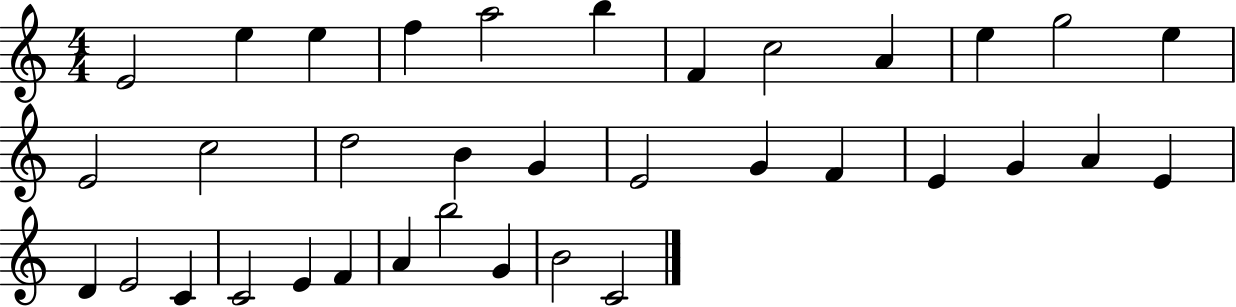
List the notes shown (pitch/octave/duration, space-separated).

E4/h E5/q E5/q F5/q A5/h B5/q F4/q C5/h A4/q E5/q G5/h E5/q E4/h C5/h D5/h B4/q G4/q E4/h G4/q F4/q E4/q G4/q A4/q E4/q D4/q E4/h C4/q C4/h E4/q F4/q A4/q B5/h G4/q B4/h C4/h